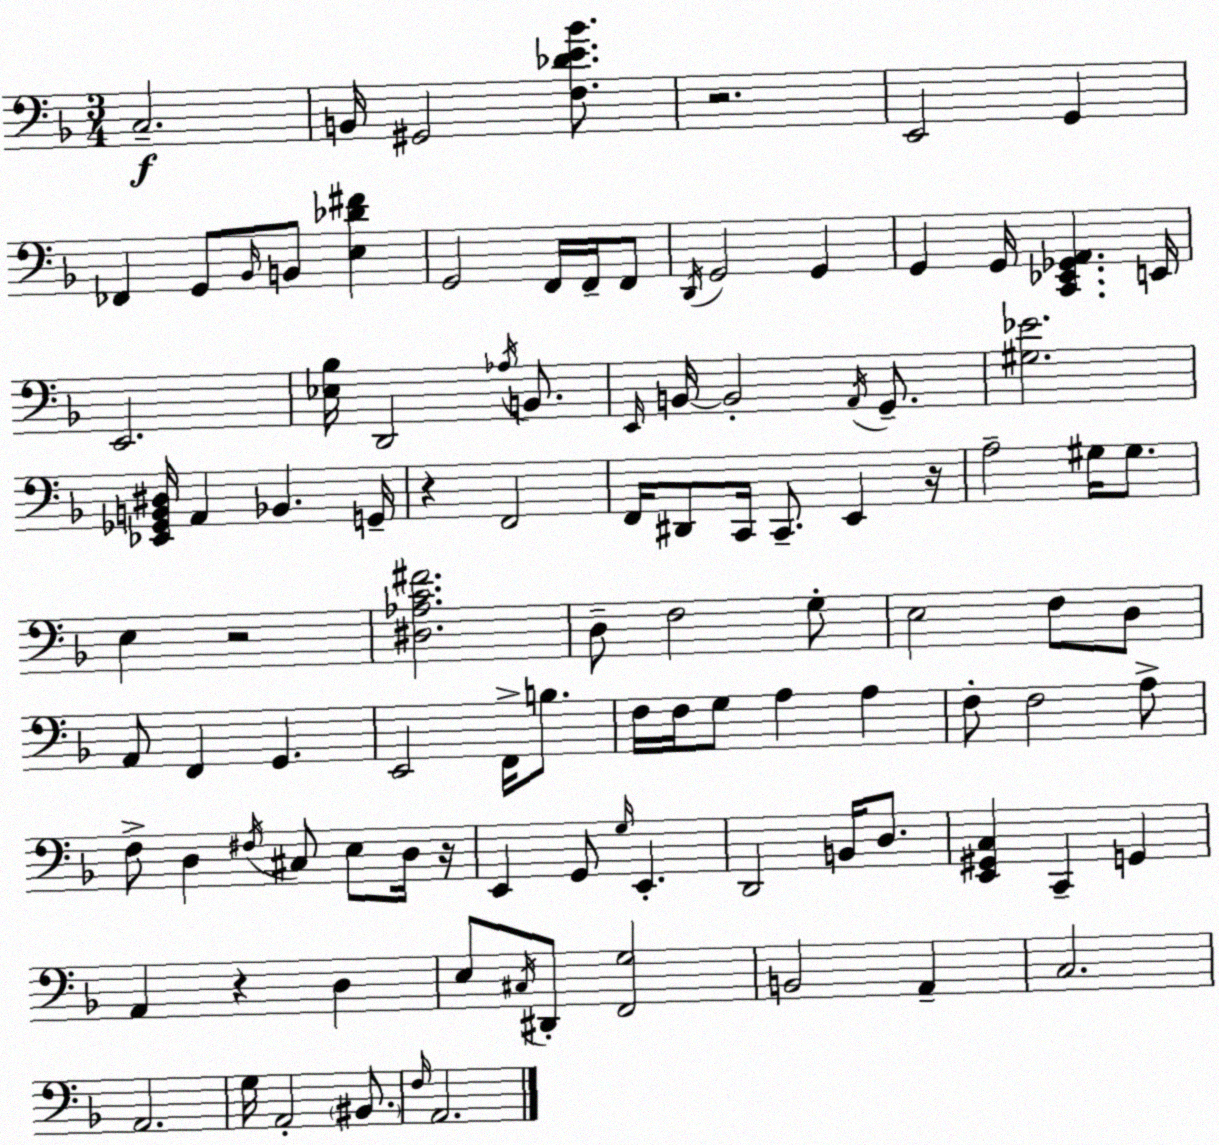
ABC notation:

X:1
T:
M:3/4
L:1/8
K:F clef=bass
!f!!tenuto!C,6 | =B,,/2 ^G,,4 [F,_DE_B]3/2 | z6 | E,,4 G,,2 |
_F,,2 G,, {B,,/2} =B,, [E,_D^F]2 | G,,4 F,,/2 !tenuto!F,,/2 F,, | {/D,,/2} G,,4 G,,2 | G,,2 G,,/2 [C,,_E,,_G,,A,,]3 =E,,/2 |
E,,6 | [_E,B,]/2 D,,4 {/_A,/2} =B,,3/2 | {E,,/2} =B,,/2- .=B,,4 {/A,,/2} !tenuto!G,,3/2 | [^G,_E]6 |
[_E,,_G,,=B,,^D,]/2 A,,2 _B,,3 !tenuto!=G,,/2 | z2 F,,4 | F,,/2 ^D,, C,,/2 !tenuto!C,,3/2 E,,2 z/2 | !tenuto!A,4 ^G,/2 ^G,3/2 |
E,2 z4 | [^D,_A,C^F]6 | !tenuto!D, F,4 .G, | E,4 F, D, |
A,, F,,2 G,,3 | E,,4 !accent!F,,/2 =B,3/2 | F,/2 F,/2 G, A,2 A,2 | .F, F,4 !accent!A, |
!accent!F, D,2 {/^F,/2} ^C, E, D,/2 z/2 | E,,2 G,, {G,/2} .E,,3 | D,,4 =B,,/2 D,3/2 | [E,,^G,,C,]2 !tenuto!C,,2 =G,,2 |
A,,2 z2 D,2 | E, {/^C,/2} .^D,, [F,,G,]4 | =B,,4 !tenuto!A,,2 | C,6 |
A,,6 | G,/2 .A,,4 ^B,,3/2 | {F,/2} A,,6 |]